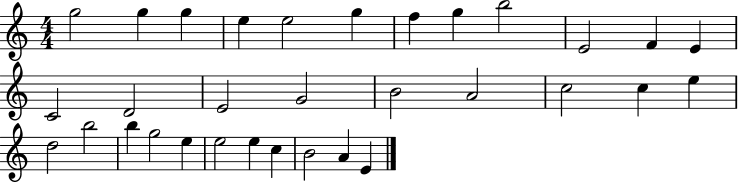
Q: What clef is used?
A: treble